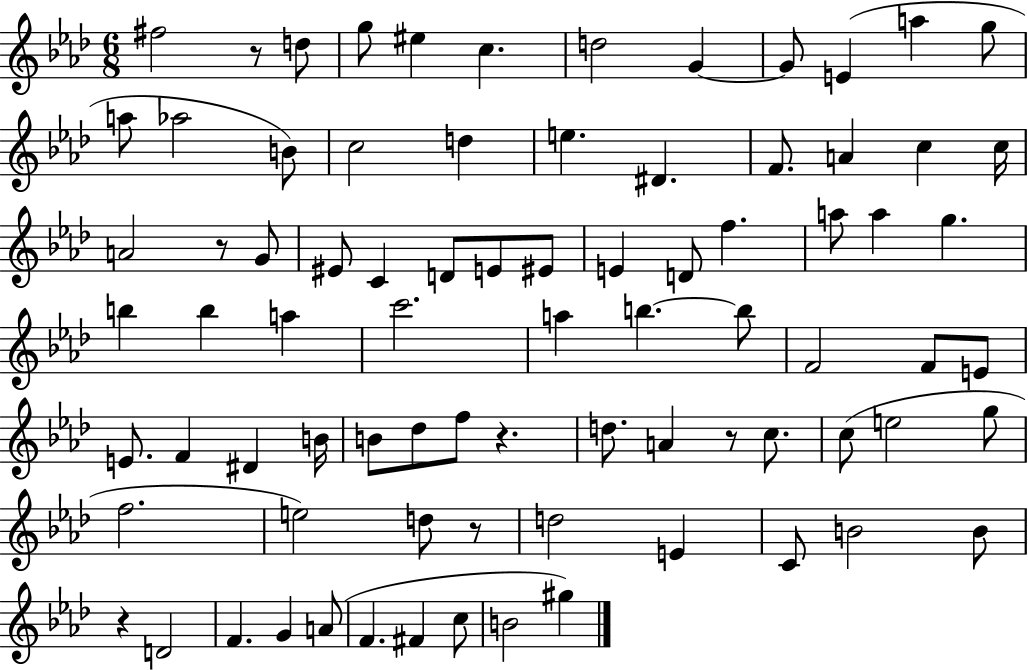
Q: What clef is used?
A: treble